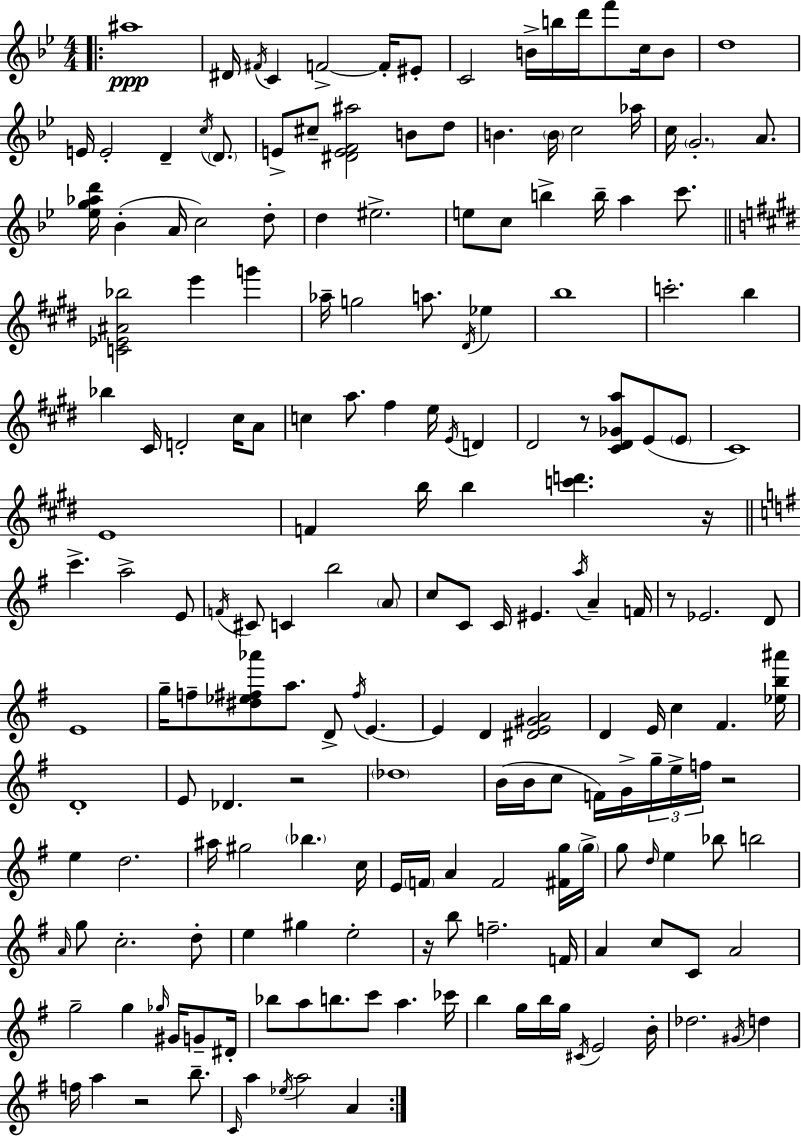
{
  \clef treble
  \numericTimeSignature
  \time 4/4
  \key bes \major
  \repeat volta 2 { \bar ".|:" ais''1\ppp | dis'16 \acciaccatura { fis'16 } c'4 f'2->~ f'16-. eis'8-. | c'2 b'16-> b''16 d'''16 f'''8 c''16 b'8 | d''1 | \break e'16 e'2-. d'4-- \acciaccatura { c''16 } \parenthesize d'8. | e'8-> cis''8-- <dis' e' f' ais''>2 b'8 d''8 | b'4. \parenthesize b'16 c''2 aes''16 | c''16 \parenthesize g'2.-. a'8. | \break <ees'' g'' aes'' d'''>16 bes'4-.( a'16 c''2) d''8-. | d''4 eis''2.-> | e''8 c''8 b''4-> b''16-- a''4 c'''8. | \bar "||" \break \key e \major <c' ees' ais' bes''>2 e'''4 g'''4 | aes''16-- g''2 a''8. \acciaccatura { dis'16 } ees''4 | b''1 | c'''2.-. b''4 | \break bes''4 cis'16 d'2-. cis''16 a'8 | c''4 a''8. fis''4 e''16 \acciaccatura { e'16 } d'4 | dis'2 r8 <cis' dis' ges' a''>8 e'8( \parenthesize e'8 | cis'1) | \break e'1 | f'4 b''16 b''4 <c''' d'''>4. r16 | \bar "||" \break \key g \major c'''4.-> a''2-> e'8 | \acciaccatura { f'16 } cis'8 c'4 b''2 \parenthesize a'8 | c''8 c'8 c'16 eis'4. \acciaccatura { a''16 } a'4-- f'16 | r8 ees'2. d'8 | \break e'1 | g''16-- f''8-- <dis'' ees'' fis'' aes'''>8 a''8. d'8-> \acciaccatura { fis''16 } e'4.~ | e'4 d'4 <dis' e' gis' a'>2 | d'4 e'16 c''4 fis'4. <ees'' b'' ais'''>16 | \break d'1-. | e'8 des'4. r2 | \parenthesize des''1 | b'16( b'16 c''8 f'16) g'16-> \tuplet 3/2 { g''16-- e''16-> f''16 } r2 | \break e''4 d''2. | ais''16 gis''2 \parenthesize bes''4. c''16 | e'16 \parenthesize f'16 a'4 f'2 <fis' g''>16 \parenthesize g''16-> | g''8 \grace { d''16 } e''4 bes''8 b''2 | \break \grace { a'16 } g''8 c''2.-. d''8-. | e''4 gis''4 e''2-. | r16 b''8 f''2.-- f'16 | a'4 c''8 c'8 a'2 | \break g''2-- g''4 \grace { ges''16 } gis'16 g'8-- dis'16-. | bes''8 a''8 b''8. c'''8 a''4. ces'''16 | b''4 g''16 b''16 g''16 \acciaccatura { cis'16 } e'2 b'16-. | des''2. \acciaccatura { gis'16 } d''4 | \break f''16 a''4 r2 b''8.-- | \grace { c'16 } a''4 \acciaccatura { ees''16 } a''2 a'4 | }
}